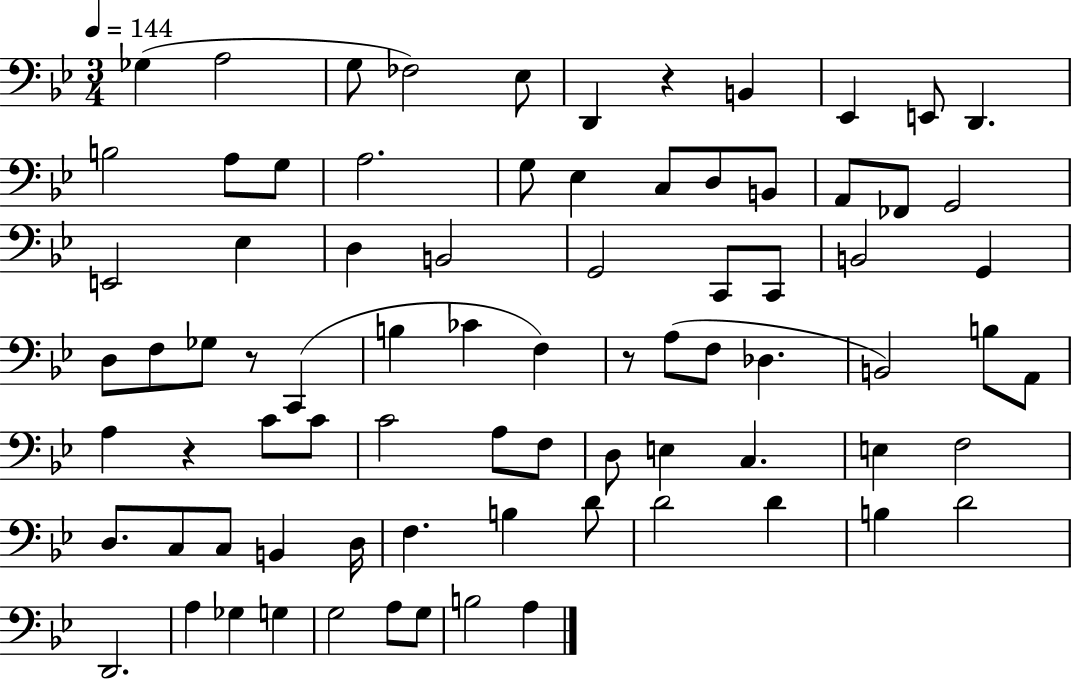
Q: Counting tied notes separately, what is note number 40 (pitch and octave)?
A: F3